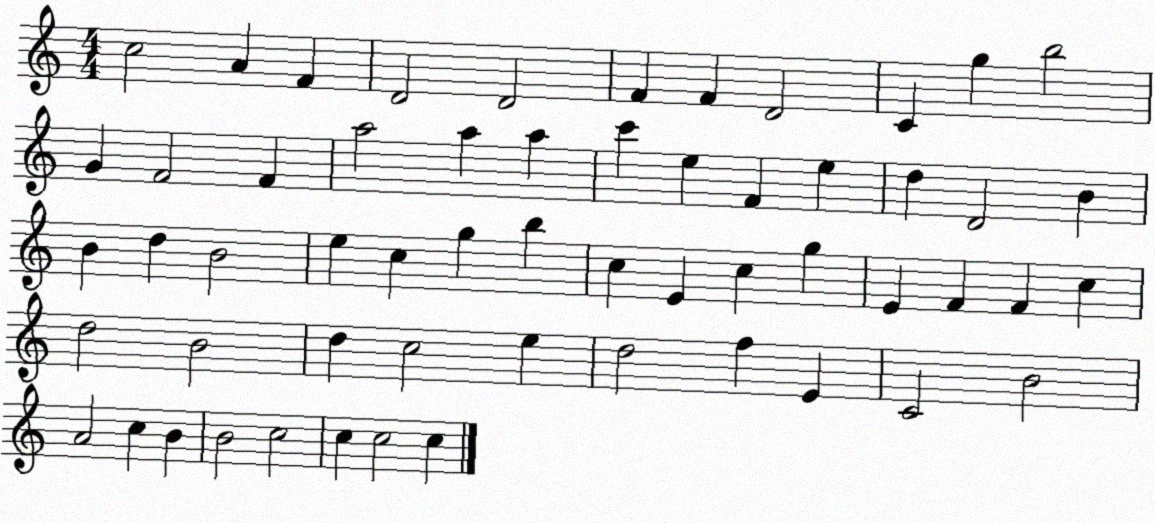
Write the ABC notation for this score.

X:1
T:
M:4/4
L:1/8
K:C
c4 A2 F2 | D4 D4 | F2 F2 D4 | C2 g2 b4 |
G2 F4 F2 | a4 a2 a2 | c'2 e2 F2 e2 | d2 D4 B2 |
B2 d2 B4 | e2 c2 g2 b2 | c2 E2 c2 g2 | E2 F2 F2 c2 |
d4 B4 | d2 c4 e2 | d4 f2 E2 | C4 B4 |
A4 c2 B2 | B4 c4 | c2 c4 c2 |]